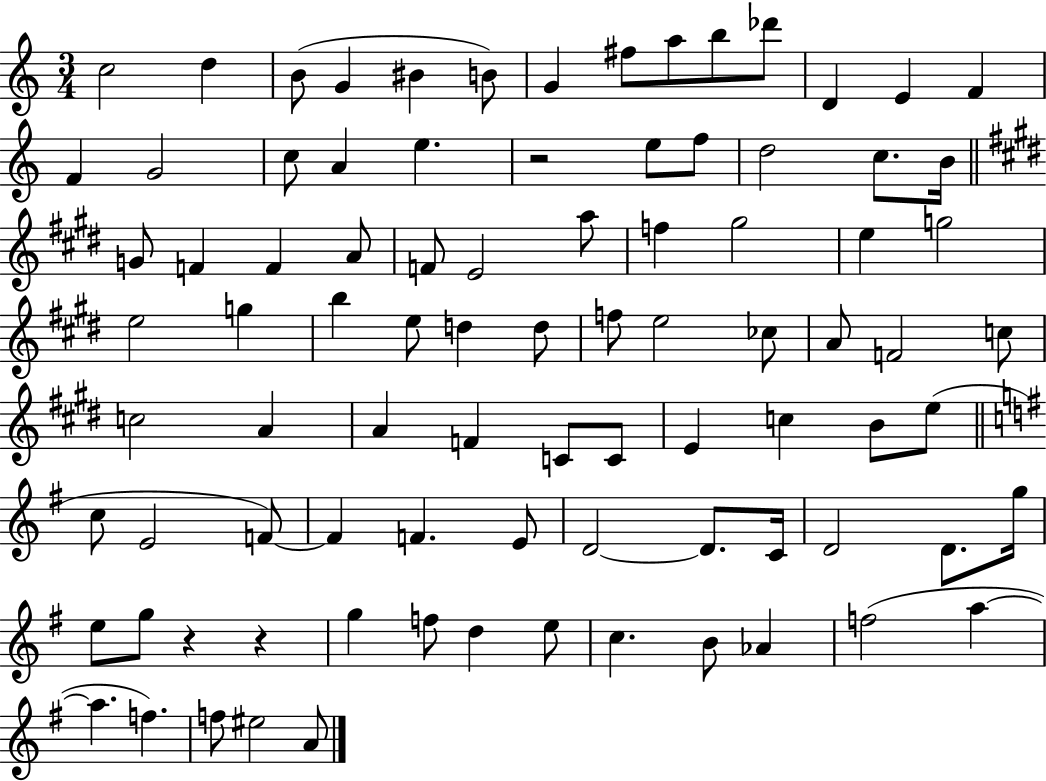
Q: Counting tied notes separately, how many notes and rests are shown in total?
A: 88